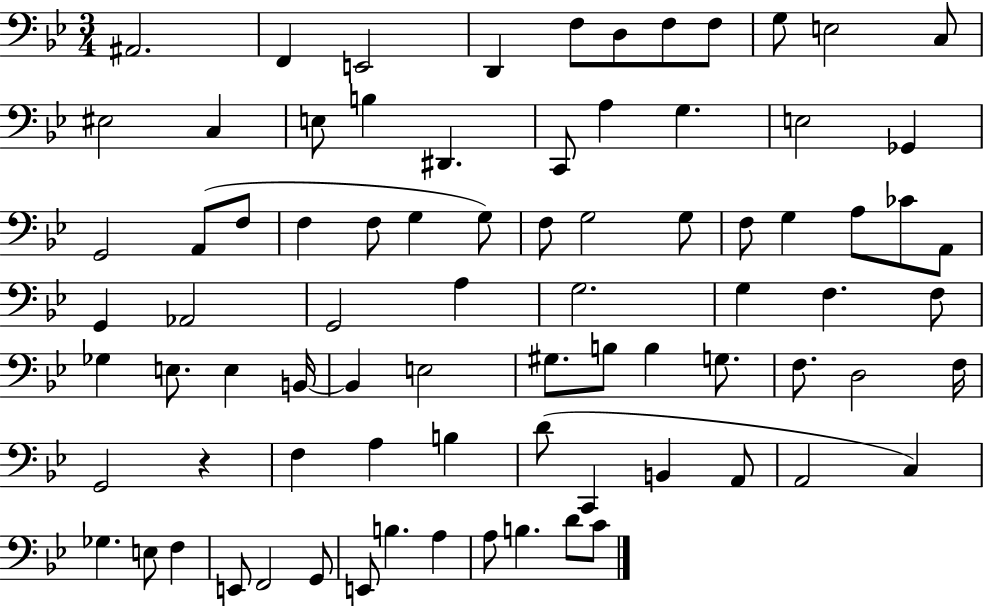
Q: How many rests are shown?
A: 1